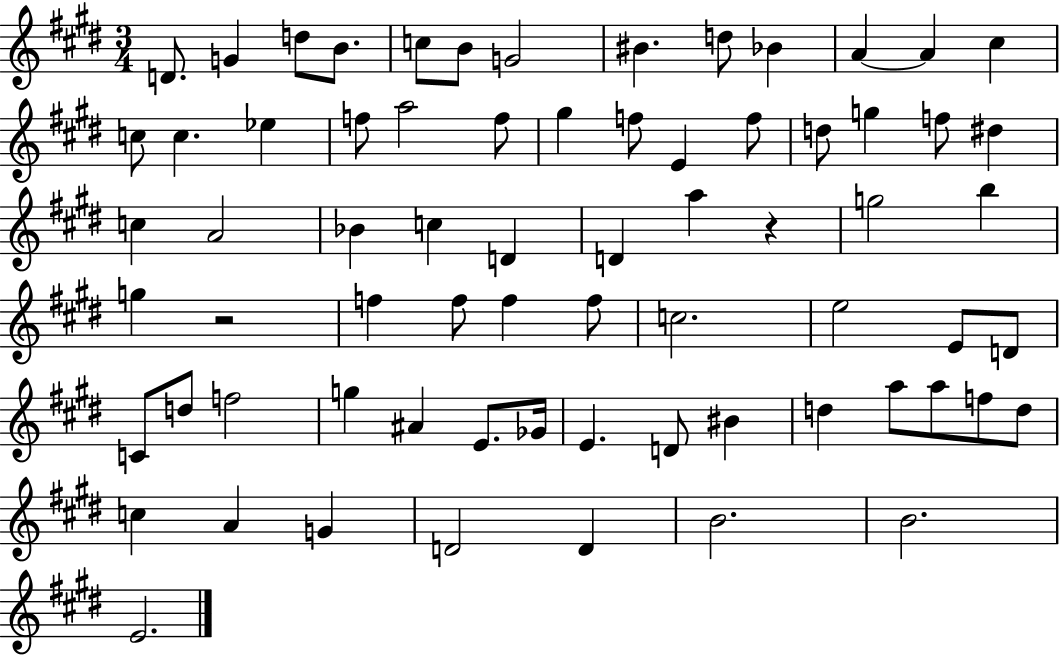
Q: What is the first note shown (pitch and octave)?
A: D4